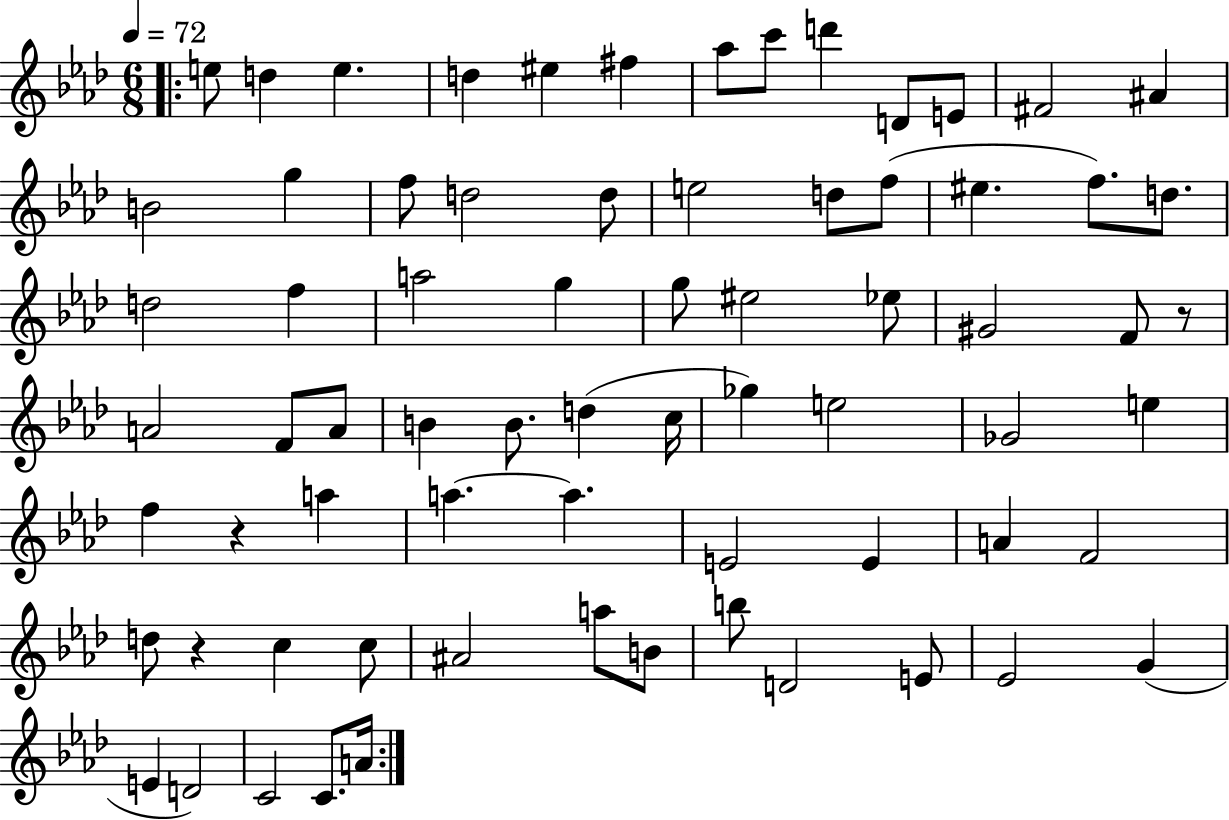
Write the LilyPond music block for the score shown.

{
  \clef treble
  \numericTimeSignature
  \time 6/8
  \key aes \major
  \tempo 4 = 72
  \repeat volta 2 { \bar ".|:" e''8 d''4 e''4. | d''4 eis''4 fis''4 | aes''8 c'''8 d'''4 d'8 e'8 | fis'2 ais'4 | \break b'2 g''4 | f''8 d''2 d''8 | e''2 d''8 f''8( | eis''4. f''8.) d''8. | \break d''2 f''4 | a''2 g''4 | g''8 eis''2 ees''8 | gis'2 f'8 r8 | \break a'2 f'8 a'8 | b'4 b'8. d''4( c''16 | ges''4) e''2 | ges'2 e''4 | \break f''4 r4 a''4 | a''4.~ a''4. | e'2 e'4 | a'4 f'2 | \break d''8 r4 c''4 c''8 | ais'2 a''8 b'8 | b''8 d'2 e'8 | ees'2 g'4( | \break e'4 d'2) | c'2 c'8. a'16 | }
}